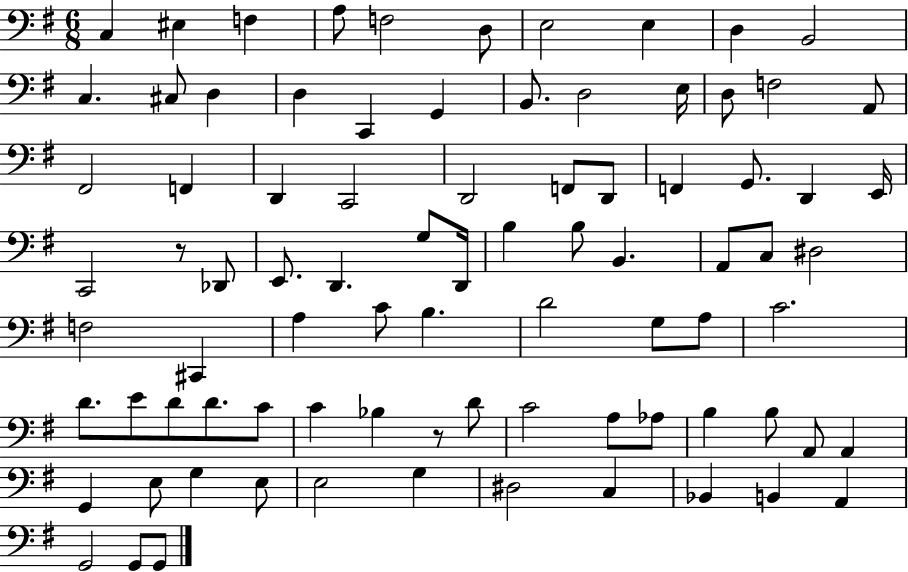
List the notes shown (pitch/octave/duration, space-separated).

C3/q E#3/q F3/q A3/e F3/h D3/e E3/h E3/q D3/q B2/h C3/q. C#3/e D3/q D3/q C2/q G2/q B2/e. D3/h E3/s D3/e F3/h A2/e F#2/h F2/q D2/q C2/h D2/h F2/e D2/e F2/q G2/e. D2/q E2/s C2/h R/e Db2/e E2/e. D2/q. G3/e D2/s B3/q B3/e B2/q. A2/e C3/e D#3/h F3/h C#2/q A3/q C4/e B3/q. D4/h G3/e A3/e C4/h. D4/e. E4/e D4/e D4/e. C4/e C4/q Bb3/q R/e D4/e C4/h A3/e Ab3/e B3/q B3/e A2/e A2/q G2/q E3/e G3/q E3/e E3/h G3/q D#3/h C3/q Bb2/q B2/q A2/q G2/h G2/e G2/e